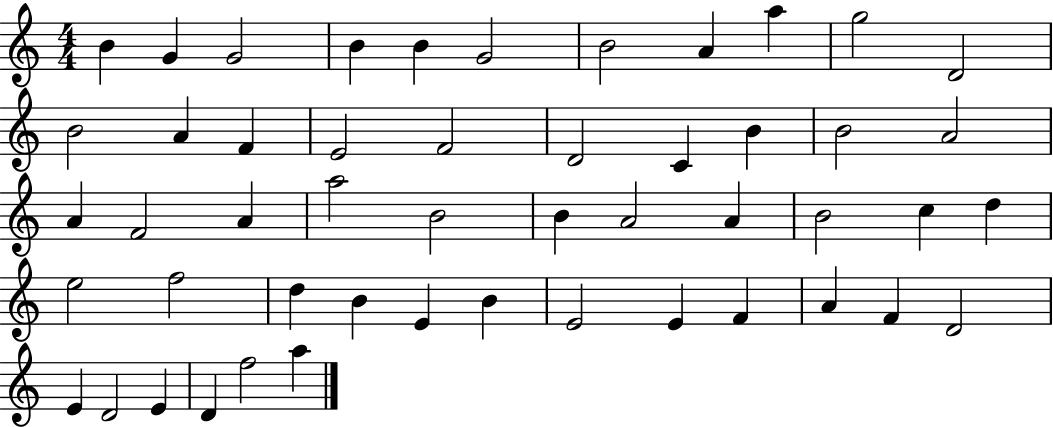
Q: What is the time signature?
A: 4/4